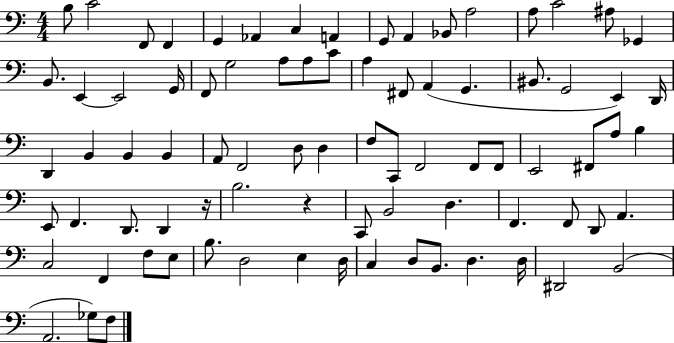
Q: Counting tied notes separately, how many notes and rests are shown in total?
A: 82